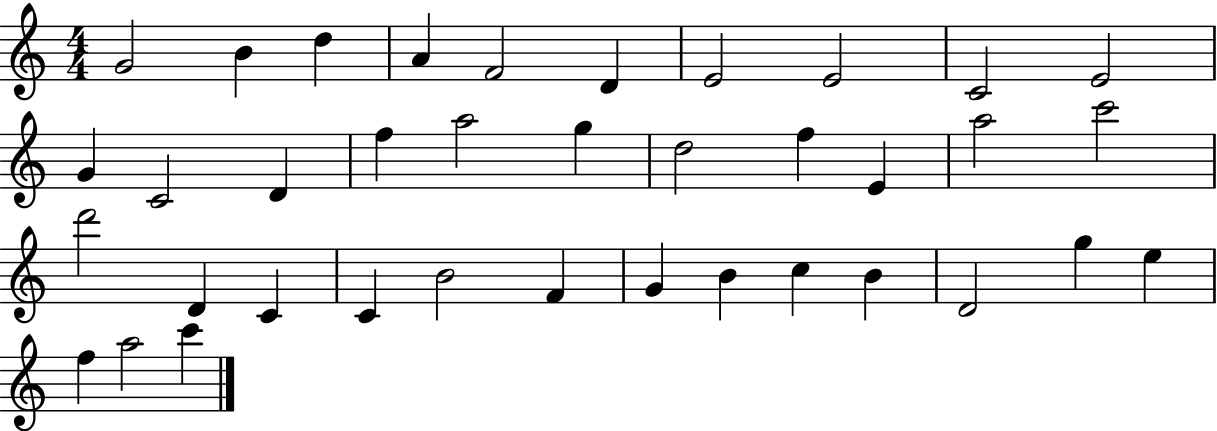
{
  \clef treble
  \numericTimeSignature
  \time 4/4
  \key c \major
  g'2 b'4 d''4 | a'4 f'2 d'4 | e'2 e'2 | c'2 e'2 | \break g'4 c'2 d'4 | f''4 a''2 g''4 | d''2 f''4 e'4 | a''2 c'''2 | \break d'''2 d'4 c'4 | c'4 b'2 f'4 | g'4 b'4 c''4 b'4 | d'2 g''4 e''4 | \break f''4 a''2 c'''4 | \bar "|."
}